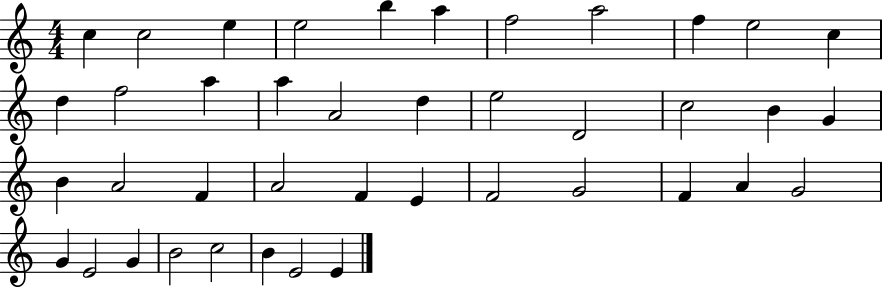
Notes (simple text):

C5/q C5/h E5/q E5/h B5/q A5/q F5/h A5/h F5/q E5/h C5/q D5/q F5/h A5/q A5/q A4/h D5/q E5/h D4/h C5/h B4/q G4/q B4/q A4/h F4/q A4/h F4/q E4/q F4/h G4/h F4/q A4/q G4/h G4/q E4/h G4/q B4/h C5/h B4/q E4/h E4/q